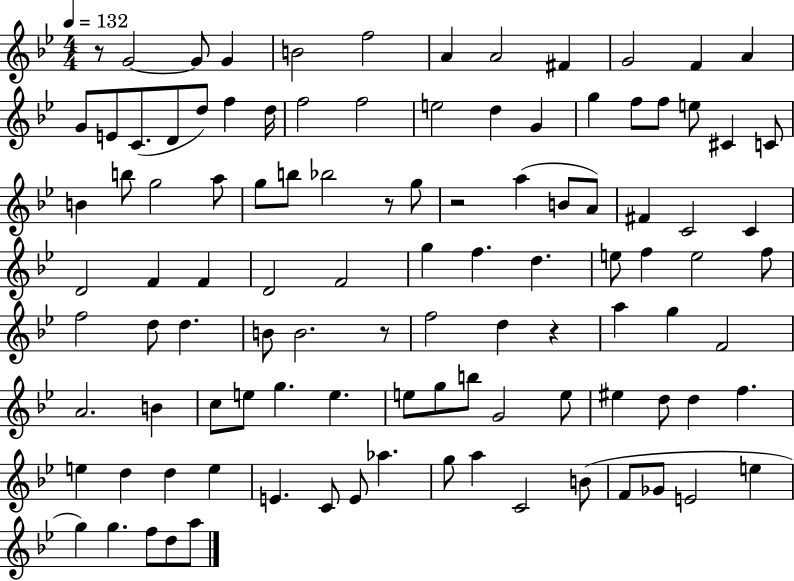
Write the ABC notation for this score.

X:1
T:
M:4/4
L:1/8
Q:1/4=132
K:Bb
z G4- G G2 | =B4 f4 | A2 A4 ^F2 | G4 F2 A2 |
G =E (C3/2 D d) f2 d/2 | f4 f4 | =e4 d2 G2 | g2 f f =e ^C2 =C |
=B2 =b g4 a | g =b _b4 z g | z4 (a2 =B A) | ^F2 C4 C2 |
D4 F2 F2 | D4 F4 | g2 f3 d3 | =e f2 =e4 f |
f4 d d3 | =B =B6 z | f4 d2 z2 | a2 g2 F4 |
A6 =B2 | c =e g3 =e3 | =e g =b G4 =e | ^e2 d d2 f3 |
=e2 d2 d2 =e2 | =E3 C =E _a3 | g a2 C4 (=B | F _G =E4 =e2 |
g2) g3 f d a |]